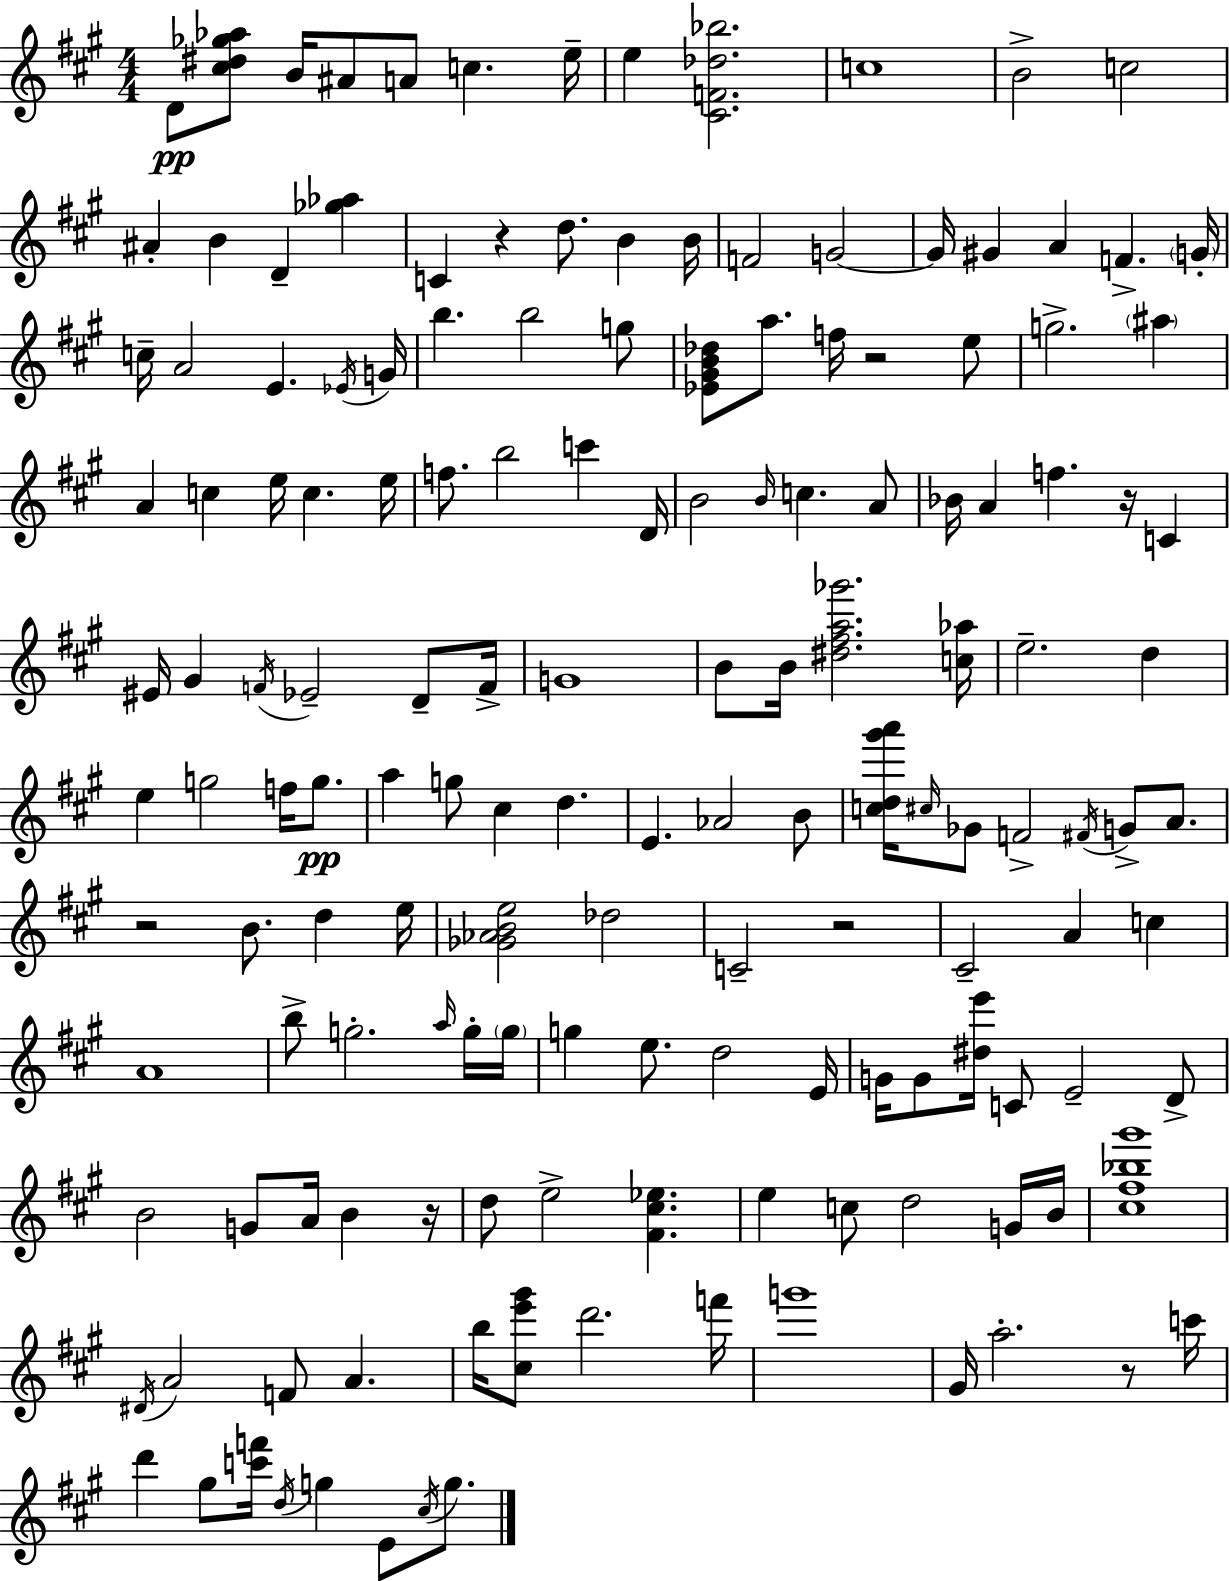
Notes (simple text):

D4/e [C#5,D#5,Gb5,Ab5]/e B4/s A#4/e A4/e C5/q. E5/s E5/q [C#4,F4,Db5,Bb5]/h. C5/w B4/h C5/h A#4/q B4/q D4/q [Gb5,Ab5]/q C4/q R/q D5/e. B4/q B4/s F4/h G4/h G4/s G#4/q A4/q F4/q. G4/s C5/s A4/h E4/q. {Eb4/s} G4/s B5/q. B5/h G5/e [Eb4,G#4,B4,Db5]/e A5/e. F5/s R/h E5/e G5/h. A#5/q A4/q C5/q E5/s C5/q. E5/s F5/e. B5/h C6/q D4/s B4/h {B4/s} C5/q. A4/e Bb4/s A4/q F5/q. R/s C4/q E#4/s G#4/q {F4/s} Eb4/h D4/e F4/s G4/w B4/e B4/s [D#5,F#5,A5,Gb6]/h. [C5,Ab5]/s E5/h. D5/q E5/q G5/h F5/s G5/e. A5/q G5/e C#5/q D5/q. E4/q. Ab4/h B4/e [C5,D5,G#6,A6]/s {C#5/s} Gb4/e F4/h {F#4/s} G4/e A4/e. R/h B4/e. D5/q E5/s [Gb4,Ab4,B4,E5]/h Db5/h C4/h R/h C#4/h A4/q C5/q A4/w B5/e G5/h. {A5/s} G5/s G5/s G5/q E5/e. D5/h E4/s G4/s G4/e [D#5,E6]/s C4/e E4/h D4/e B4/h G4/e A4/s B4/q R/s D5/e E5/h [F#4,C#5,Eb5]/q. E5/q C5/e D5/h G4/s B4/s [C#5,F#5,Bb5,G#6]/w {D#4/s} A4/h F4/e A4/q. B5/s [C#5,E6,G#6]/e D6/h. F6/s G6/w G#4/s A5/h. R/e C6/s D6/q G#5/e [C6,F6]/s {D5/s} G5/q E4/e {C#5/s} G5/e.